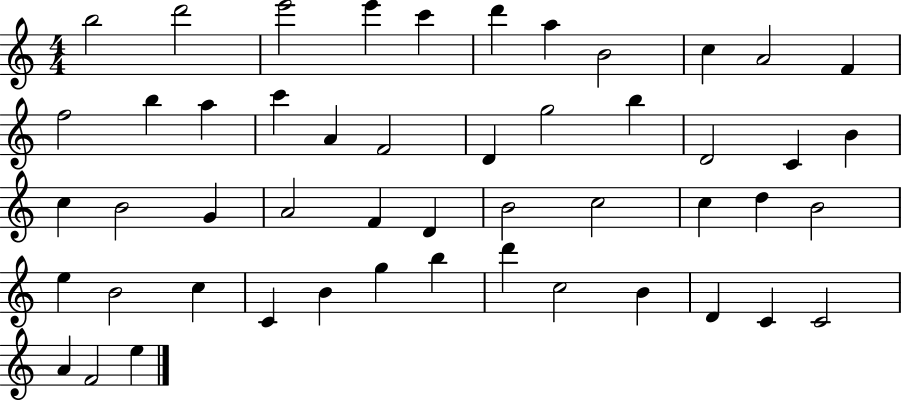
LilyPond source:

{
  \clef treble
  \numericTimeSignature
  \time 4/4
  \key c \major
  b''2 d'''2 | e'''2 e'''4 c'''4 | d'''4 a''4 b'2 | c''4 a'2 f'4 | \break f''2 b''4 a''4 | c'''4 a'4 f'2 | d'4 g''2 b''4 | d'2 c'4 b'4 | \break c''4 b'2 g'4 | a'2 f'4 d'4 | b'2 c''2 | c''4 d''4 b'2 | \break e''4 b'2 c''4 | c'4 b'4 g''4 b''4 | d'''4 c''2 b'4 | d'4 c'4 c'2 | \break a'4 f'2 e''4 | \bar "|."
}